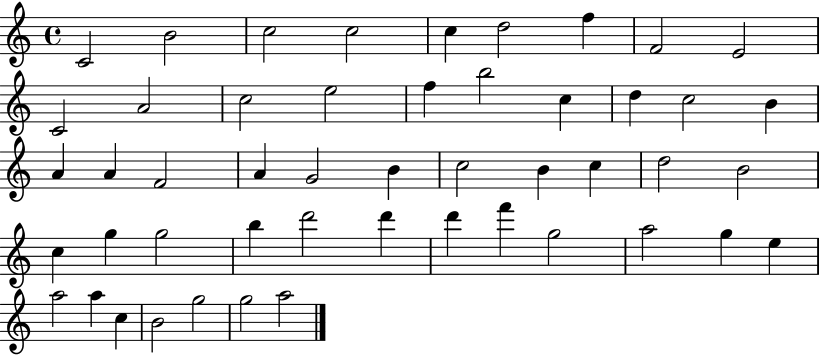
C4/h B4/h C5/h C5/h C5/q D5/h F5/q F4/h E4/h C4/h A4/h C5/h E5/h F5/q B5/h C5/q D5/q C5/h B4/q A4/q A4/q F4/h A4/q G4/h B4/q C5/h B4/q C5/q D5/h B4/h C5/q G5/q G5/h B5/q D6/h D6/q D6/q F6/q G5/h A5/h G5/q E5/q A5/h A5/q C5/q B4/h G5/h G5/h A5/h